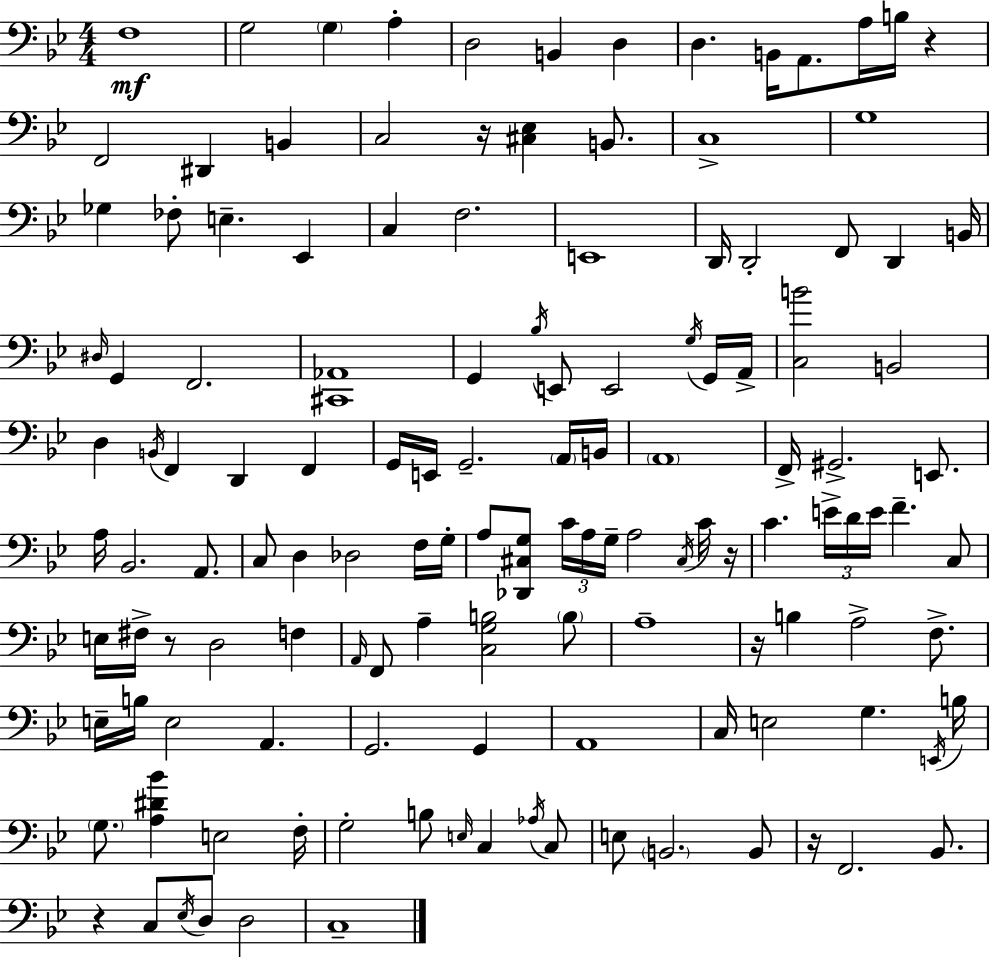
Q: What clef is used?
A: bass